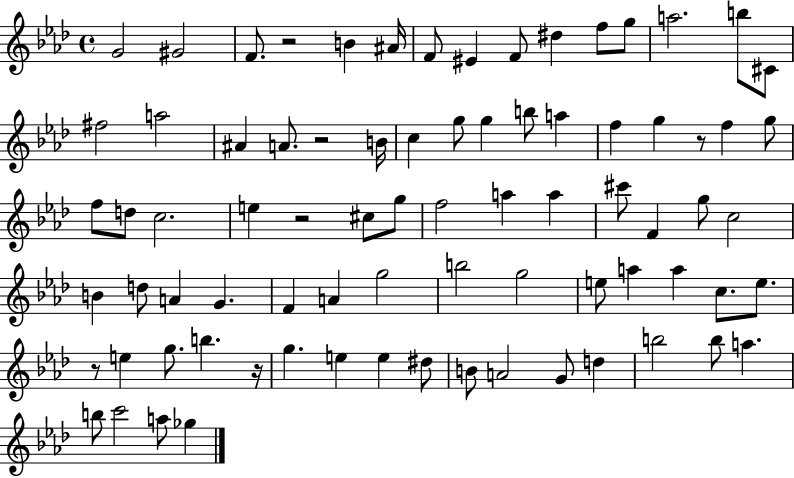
X:1
T:
M:C
L:1/8
K:Ab
G4 ^G4 | F3/2 z4 =B2 ^A/2 | F ^E2 F ^d2 f g | =a6 =b ^C |
^f4 =a4 | ^A2 =A3/2 z4 =B/2 | c2 g g2 =b =a2 | f2 g2 z f2 g |
f =d c6 | =e2 z4 ^c g | f4 =a2 =a2 | ^c' F2 g =c4 |
=B2 =d =A2 G3 | F2 =A2 g4 | =b4 g4 | =e =a2 =a2 c3/2 =e3/2 |
z =e2 g3/2 =b3 z/2 | g3 =e2 =e2 ^d | =B =A4 G =d2 | =b4 =b =a3 |
=b c'4 =a _g2 |]